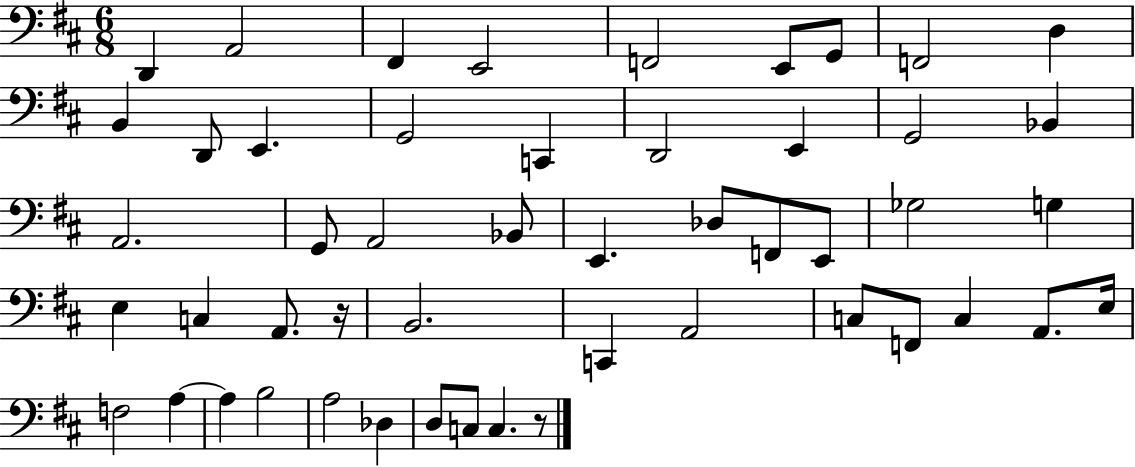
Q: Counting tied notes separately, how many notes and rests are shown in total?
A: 50